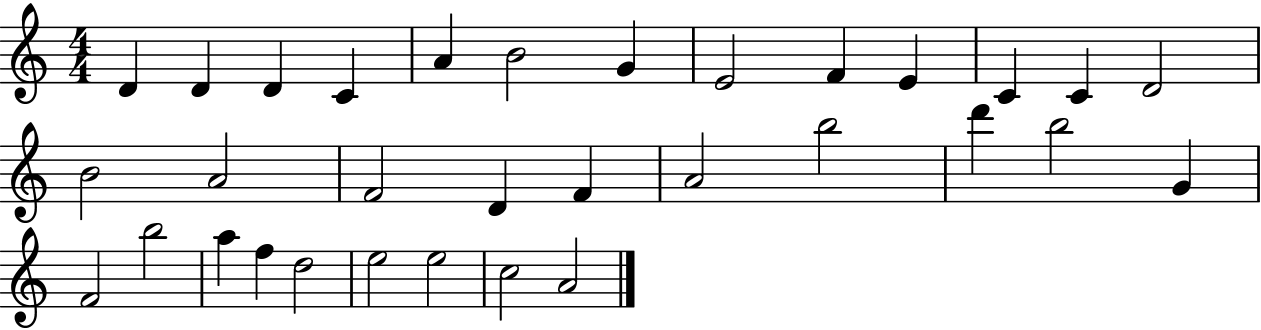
D4/q D4/q D4/q C4/q A4/q B4/h G4/q E4/h F4/q E4/q C4/q C4/q D4/h B4/h A4/h F4/h D4/q F4/q A4/h B5/h D6/q B5/h G4/q F4/h B5/h A5/q F5/q D5/h E5/h E5/h C5/h A4/h